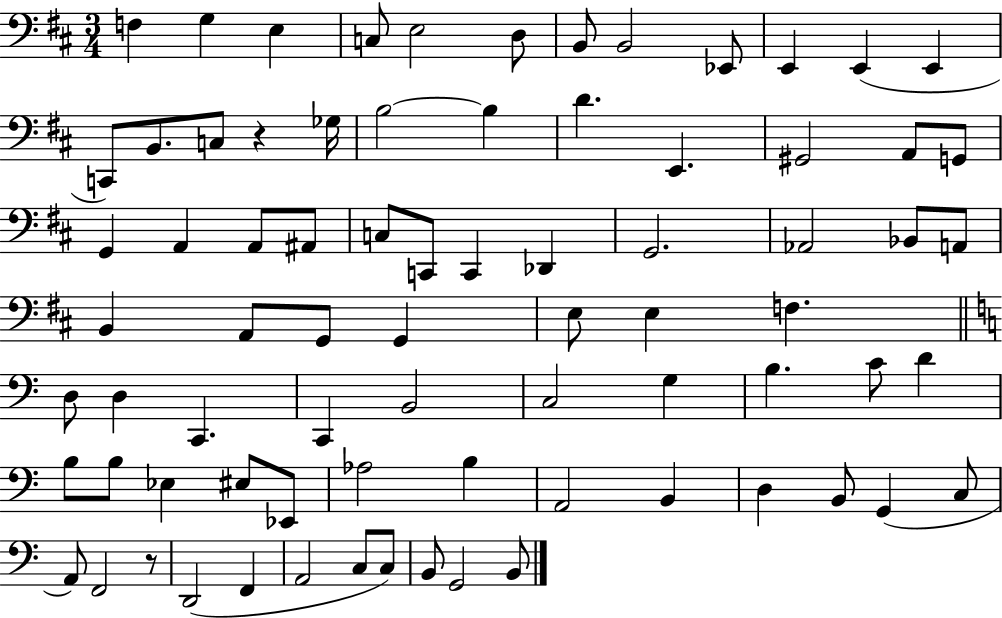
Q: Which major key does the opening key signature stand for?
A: D major